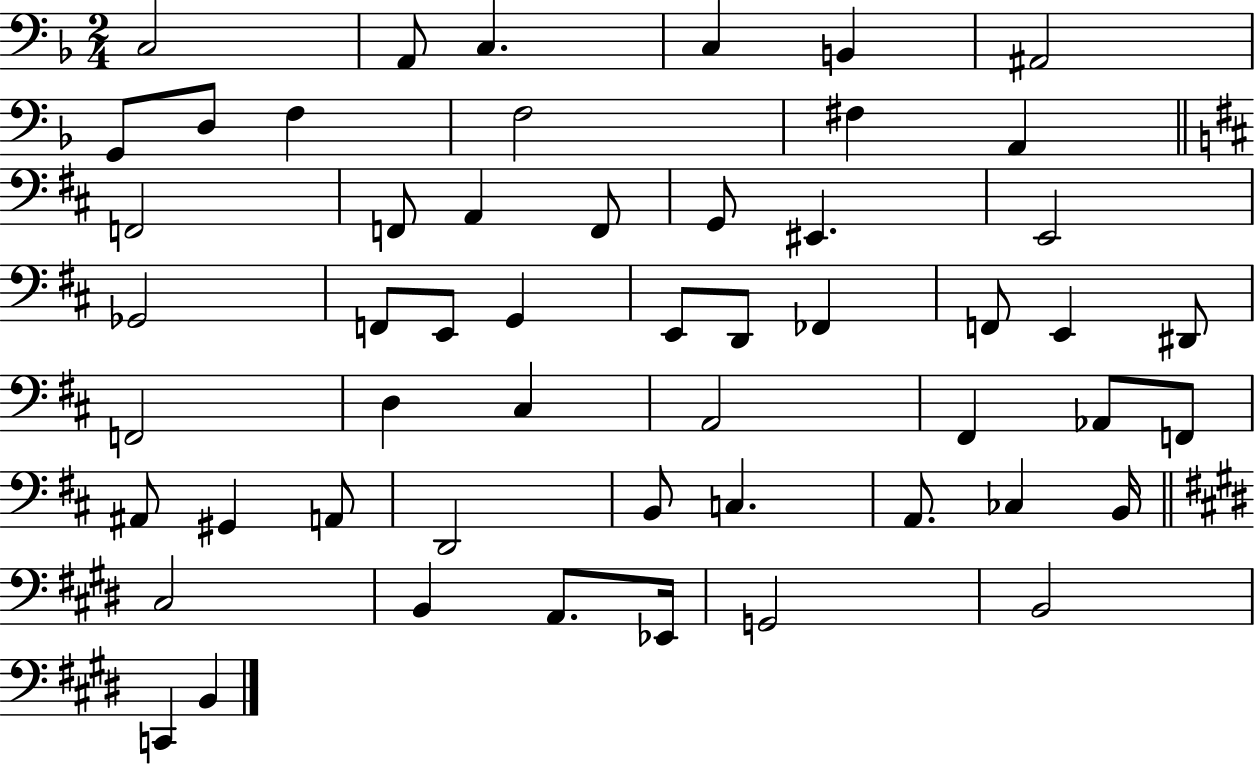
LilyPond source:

{
  \clef bass
  \numericTimeSignature
  \time 2/4
  \key f \major
  c2 | a,8 c4. | c4 b,4 | ais,2 | \break g,8 d8 f4 | f2 | fis4 a,4 | \bar "||" \break \key d \major f,2 | f,8 a,4 f,8 | g,8 eis,4. | e,2 | \break ges,2 | f,8 e,8 g,4 | e,8 d,8 fes,4 | f,8 e,4 dis,8 | \break f,2 | d4 cis4 | a,2 | fis,4 aes,8 f,8 | \break ais,8 gis,4 a,8 | d,2 | b,8 c4. | a,8. ces4 b,16 | \break \bar "||" \break \key e \major cis2 | b,4 a,8. ees,16 | g,2 | b,2 | \break c,4 b,4 | \bar "|."
}